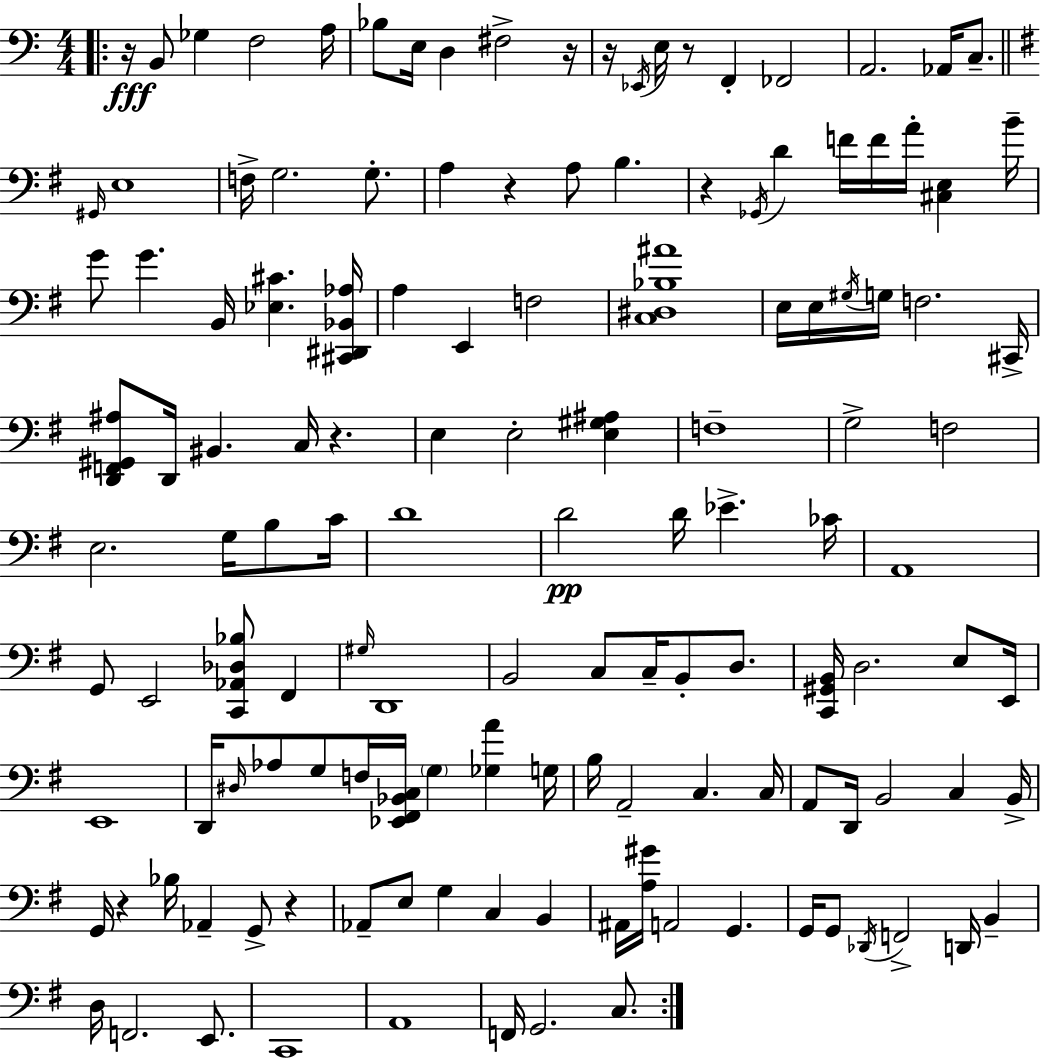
X:1
T:
M:4/4
L:1/8
K:C clef=bass
|: !fff!z/2 B,, _G,2 F,4 A,/2 | _B, E,/2 D,2 !accent!^F,4 z/2 | z/2 {/_E,,/2} =E,/2 z .F,,2 _F,,4 | A,,6 _A,,/2 !tenuto!C,3/2 ||
K:Em clef=bass
{^G,,/2} E,8 | !accent!=F,/2 G,6 .G,3/2 | A,2 z2 A, B,3 | z2 {/_G,,/2} D2 =F/2 =F/2 .A/2 [^C,E,]2 !tenuto!B/2 |
G G3 B,,/2 [_E,^C]3 [^C,,^D,,_B,,_A,]/2 | A,2 E,,2 =F,4 | [C,^D,_B,^A]8 | E,/2 E,/2 {/^G,/2} =G,/2 =F,6 !accent!^C,,/2 |
[D,,=F,,^G,,^A,] D,,/2 ^B,,3 C,/2 z3 | E,2 .E,4 [E,^G,^A,]2 | !tenuto!=F,8 | !accent!G,4 =F,4 |
E,6 G,/2 B, C/2 | D8 | !pp!D4 D/2 !accent!_E3 _C/2 | A,,8 |
G,, E,,4 [C,,_A,,_D,_B,] F,,2 | {^G,/2} D,,8 | B,,4 C, !tenuto!C,/2 .B,, D,3/2 | [C,,^G,,B,,]/2 D,6 E, E,,/2 |
E,,8 | D,,/2 {^D,/2} _A, G, =F,/2 [_E,,^F,,_B,,C,]/2 G,2 [_G,=A]2 =G,/2 | B,/2 !tenuto!A,,4 C,3 C,/2 | A,, D,,/2 B,,4 C,2 !accent!B,,/2 |
G,,/2 z2 _B,/2 !tenuto!_A,,2 !accent!G,, z2 | !tenuto!_A,, E, G,2 C,2 B,,2 | ^A,,/2 [=A,^G]/2 =A,,4 =G,,3 | G,,/2 G,, {/_D,,/2} !accent!=F,,4 =D,,/2 !tenuto!B,,2 |
D,/2 =F,,6 E,,3/2 | C,,8 | A,,8 | =F,,/2 G,,6 C,3/2 :|